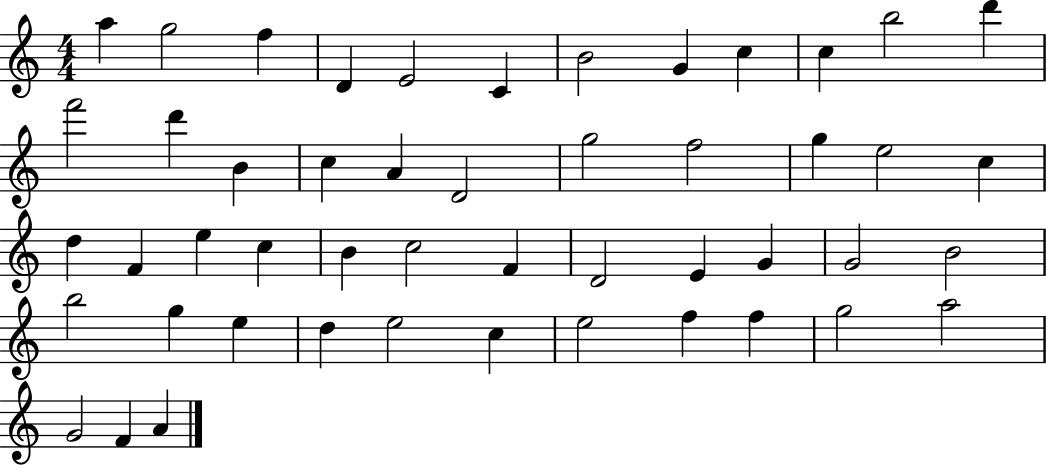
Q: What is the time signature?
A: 4/4